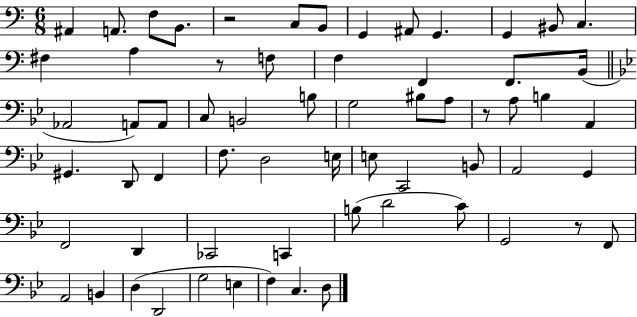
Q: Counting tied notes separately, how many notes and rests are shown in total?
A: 64